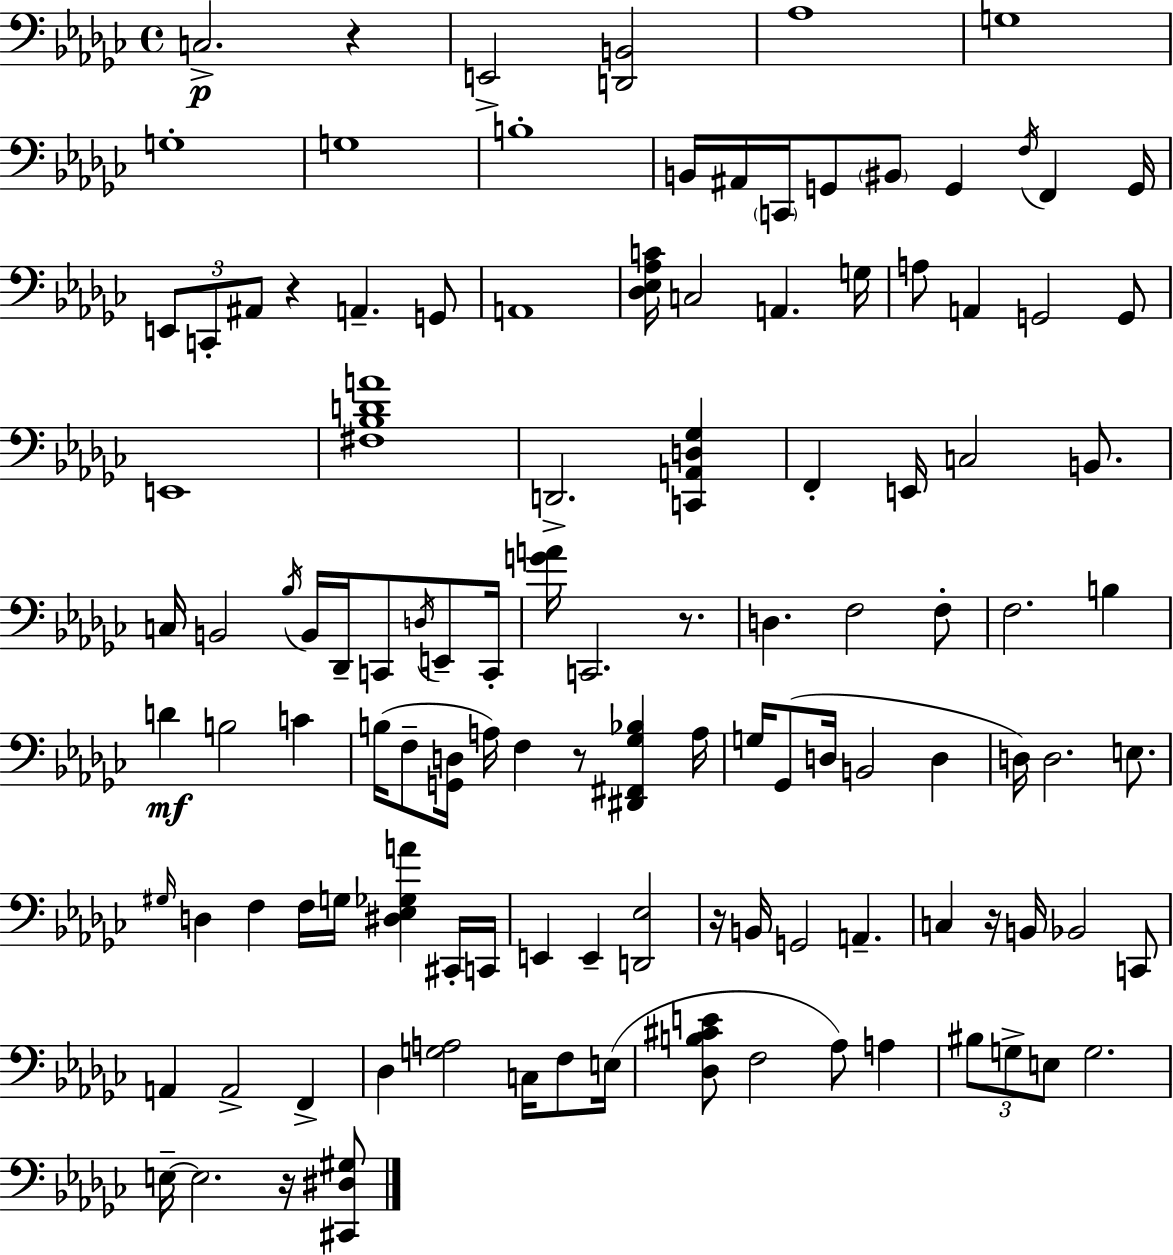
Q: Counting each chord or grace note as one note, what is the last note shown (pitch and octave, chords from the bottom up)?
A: [C#2,D#3,G#3]